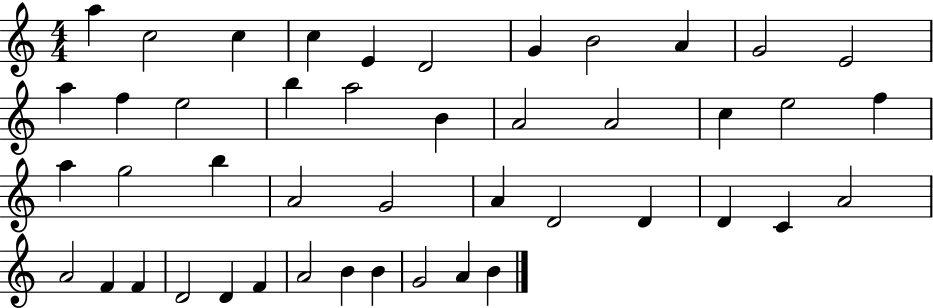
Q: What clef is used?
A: treble